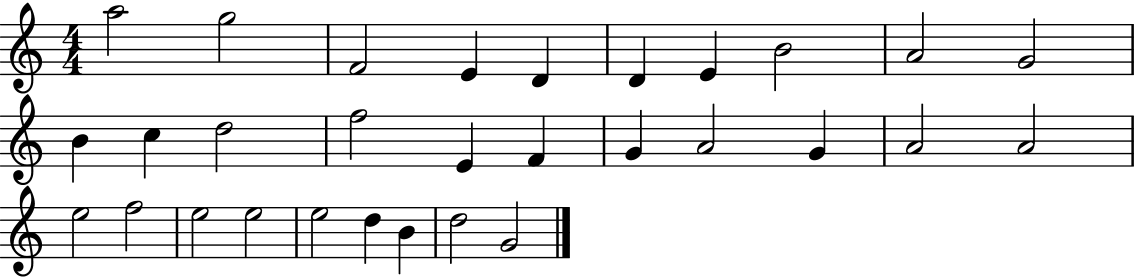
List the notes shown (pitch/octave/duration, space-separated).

A5/h G5/h F4/h E4/q D4/q D4/q E4/q B4/h A4/h G4/h B4/q C5/q D5/h F5/h E4/q F4/q G4/q A4/h G4/q A4/h A4/h E5/h F5/h E5/h E5/h E5/h D5/q B4/q D5/h G4/h